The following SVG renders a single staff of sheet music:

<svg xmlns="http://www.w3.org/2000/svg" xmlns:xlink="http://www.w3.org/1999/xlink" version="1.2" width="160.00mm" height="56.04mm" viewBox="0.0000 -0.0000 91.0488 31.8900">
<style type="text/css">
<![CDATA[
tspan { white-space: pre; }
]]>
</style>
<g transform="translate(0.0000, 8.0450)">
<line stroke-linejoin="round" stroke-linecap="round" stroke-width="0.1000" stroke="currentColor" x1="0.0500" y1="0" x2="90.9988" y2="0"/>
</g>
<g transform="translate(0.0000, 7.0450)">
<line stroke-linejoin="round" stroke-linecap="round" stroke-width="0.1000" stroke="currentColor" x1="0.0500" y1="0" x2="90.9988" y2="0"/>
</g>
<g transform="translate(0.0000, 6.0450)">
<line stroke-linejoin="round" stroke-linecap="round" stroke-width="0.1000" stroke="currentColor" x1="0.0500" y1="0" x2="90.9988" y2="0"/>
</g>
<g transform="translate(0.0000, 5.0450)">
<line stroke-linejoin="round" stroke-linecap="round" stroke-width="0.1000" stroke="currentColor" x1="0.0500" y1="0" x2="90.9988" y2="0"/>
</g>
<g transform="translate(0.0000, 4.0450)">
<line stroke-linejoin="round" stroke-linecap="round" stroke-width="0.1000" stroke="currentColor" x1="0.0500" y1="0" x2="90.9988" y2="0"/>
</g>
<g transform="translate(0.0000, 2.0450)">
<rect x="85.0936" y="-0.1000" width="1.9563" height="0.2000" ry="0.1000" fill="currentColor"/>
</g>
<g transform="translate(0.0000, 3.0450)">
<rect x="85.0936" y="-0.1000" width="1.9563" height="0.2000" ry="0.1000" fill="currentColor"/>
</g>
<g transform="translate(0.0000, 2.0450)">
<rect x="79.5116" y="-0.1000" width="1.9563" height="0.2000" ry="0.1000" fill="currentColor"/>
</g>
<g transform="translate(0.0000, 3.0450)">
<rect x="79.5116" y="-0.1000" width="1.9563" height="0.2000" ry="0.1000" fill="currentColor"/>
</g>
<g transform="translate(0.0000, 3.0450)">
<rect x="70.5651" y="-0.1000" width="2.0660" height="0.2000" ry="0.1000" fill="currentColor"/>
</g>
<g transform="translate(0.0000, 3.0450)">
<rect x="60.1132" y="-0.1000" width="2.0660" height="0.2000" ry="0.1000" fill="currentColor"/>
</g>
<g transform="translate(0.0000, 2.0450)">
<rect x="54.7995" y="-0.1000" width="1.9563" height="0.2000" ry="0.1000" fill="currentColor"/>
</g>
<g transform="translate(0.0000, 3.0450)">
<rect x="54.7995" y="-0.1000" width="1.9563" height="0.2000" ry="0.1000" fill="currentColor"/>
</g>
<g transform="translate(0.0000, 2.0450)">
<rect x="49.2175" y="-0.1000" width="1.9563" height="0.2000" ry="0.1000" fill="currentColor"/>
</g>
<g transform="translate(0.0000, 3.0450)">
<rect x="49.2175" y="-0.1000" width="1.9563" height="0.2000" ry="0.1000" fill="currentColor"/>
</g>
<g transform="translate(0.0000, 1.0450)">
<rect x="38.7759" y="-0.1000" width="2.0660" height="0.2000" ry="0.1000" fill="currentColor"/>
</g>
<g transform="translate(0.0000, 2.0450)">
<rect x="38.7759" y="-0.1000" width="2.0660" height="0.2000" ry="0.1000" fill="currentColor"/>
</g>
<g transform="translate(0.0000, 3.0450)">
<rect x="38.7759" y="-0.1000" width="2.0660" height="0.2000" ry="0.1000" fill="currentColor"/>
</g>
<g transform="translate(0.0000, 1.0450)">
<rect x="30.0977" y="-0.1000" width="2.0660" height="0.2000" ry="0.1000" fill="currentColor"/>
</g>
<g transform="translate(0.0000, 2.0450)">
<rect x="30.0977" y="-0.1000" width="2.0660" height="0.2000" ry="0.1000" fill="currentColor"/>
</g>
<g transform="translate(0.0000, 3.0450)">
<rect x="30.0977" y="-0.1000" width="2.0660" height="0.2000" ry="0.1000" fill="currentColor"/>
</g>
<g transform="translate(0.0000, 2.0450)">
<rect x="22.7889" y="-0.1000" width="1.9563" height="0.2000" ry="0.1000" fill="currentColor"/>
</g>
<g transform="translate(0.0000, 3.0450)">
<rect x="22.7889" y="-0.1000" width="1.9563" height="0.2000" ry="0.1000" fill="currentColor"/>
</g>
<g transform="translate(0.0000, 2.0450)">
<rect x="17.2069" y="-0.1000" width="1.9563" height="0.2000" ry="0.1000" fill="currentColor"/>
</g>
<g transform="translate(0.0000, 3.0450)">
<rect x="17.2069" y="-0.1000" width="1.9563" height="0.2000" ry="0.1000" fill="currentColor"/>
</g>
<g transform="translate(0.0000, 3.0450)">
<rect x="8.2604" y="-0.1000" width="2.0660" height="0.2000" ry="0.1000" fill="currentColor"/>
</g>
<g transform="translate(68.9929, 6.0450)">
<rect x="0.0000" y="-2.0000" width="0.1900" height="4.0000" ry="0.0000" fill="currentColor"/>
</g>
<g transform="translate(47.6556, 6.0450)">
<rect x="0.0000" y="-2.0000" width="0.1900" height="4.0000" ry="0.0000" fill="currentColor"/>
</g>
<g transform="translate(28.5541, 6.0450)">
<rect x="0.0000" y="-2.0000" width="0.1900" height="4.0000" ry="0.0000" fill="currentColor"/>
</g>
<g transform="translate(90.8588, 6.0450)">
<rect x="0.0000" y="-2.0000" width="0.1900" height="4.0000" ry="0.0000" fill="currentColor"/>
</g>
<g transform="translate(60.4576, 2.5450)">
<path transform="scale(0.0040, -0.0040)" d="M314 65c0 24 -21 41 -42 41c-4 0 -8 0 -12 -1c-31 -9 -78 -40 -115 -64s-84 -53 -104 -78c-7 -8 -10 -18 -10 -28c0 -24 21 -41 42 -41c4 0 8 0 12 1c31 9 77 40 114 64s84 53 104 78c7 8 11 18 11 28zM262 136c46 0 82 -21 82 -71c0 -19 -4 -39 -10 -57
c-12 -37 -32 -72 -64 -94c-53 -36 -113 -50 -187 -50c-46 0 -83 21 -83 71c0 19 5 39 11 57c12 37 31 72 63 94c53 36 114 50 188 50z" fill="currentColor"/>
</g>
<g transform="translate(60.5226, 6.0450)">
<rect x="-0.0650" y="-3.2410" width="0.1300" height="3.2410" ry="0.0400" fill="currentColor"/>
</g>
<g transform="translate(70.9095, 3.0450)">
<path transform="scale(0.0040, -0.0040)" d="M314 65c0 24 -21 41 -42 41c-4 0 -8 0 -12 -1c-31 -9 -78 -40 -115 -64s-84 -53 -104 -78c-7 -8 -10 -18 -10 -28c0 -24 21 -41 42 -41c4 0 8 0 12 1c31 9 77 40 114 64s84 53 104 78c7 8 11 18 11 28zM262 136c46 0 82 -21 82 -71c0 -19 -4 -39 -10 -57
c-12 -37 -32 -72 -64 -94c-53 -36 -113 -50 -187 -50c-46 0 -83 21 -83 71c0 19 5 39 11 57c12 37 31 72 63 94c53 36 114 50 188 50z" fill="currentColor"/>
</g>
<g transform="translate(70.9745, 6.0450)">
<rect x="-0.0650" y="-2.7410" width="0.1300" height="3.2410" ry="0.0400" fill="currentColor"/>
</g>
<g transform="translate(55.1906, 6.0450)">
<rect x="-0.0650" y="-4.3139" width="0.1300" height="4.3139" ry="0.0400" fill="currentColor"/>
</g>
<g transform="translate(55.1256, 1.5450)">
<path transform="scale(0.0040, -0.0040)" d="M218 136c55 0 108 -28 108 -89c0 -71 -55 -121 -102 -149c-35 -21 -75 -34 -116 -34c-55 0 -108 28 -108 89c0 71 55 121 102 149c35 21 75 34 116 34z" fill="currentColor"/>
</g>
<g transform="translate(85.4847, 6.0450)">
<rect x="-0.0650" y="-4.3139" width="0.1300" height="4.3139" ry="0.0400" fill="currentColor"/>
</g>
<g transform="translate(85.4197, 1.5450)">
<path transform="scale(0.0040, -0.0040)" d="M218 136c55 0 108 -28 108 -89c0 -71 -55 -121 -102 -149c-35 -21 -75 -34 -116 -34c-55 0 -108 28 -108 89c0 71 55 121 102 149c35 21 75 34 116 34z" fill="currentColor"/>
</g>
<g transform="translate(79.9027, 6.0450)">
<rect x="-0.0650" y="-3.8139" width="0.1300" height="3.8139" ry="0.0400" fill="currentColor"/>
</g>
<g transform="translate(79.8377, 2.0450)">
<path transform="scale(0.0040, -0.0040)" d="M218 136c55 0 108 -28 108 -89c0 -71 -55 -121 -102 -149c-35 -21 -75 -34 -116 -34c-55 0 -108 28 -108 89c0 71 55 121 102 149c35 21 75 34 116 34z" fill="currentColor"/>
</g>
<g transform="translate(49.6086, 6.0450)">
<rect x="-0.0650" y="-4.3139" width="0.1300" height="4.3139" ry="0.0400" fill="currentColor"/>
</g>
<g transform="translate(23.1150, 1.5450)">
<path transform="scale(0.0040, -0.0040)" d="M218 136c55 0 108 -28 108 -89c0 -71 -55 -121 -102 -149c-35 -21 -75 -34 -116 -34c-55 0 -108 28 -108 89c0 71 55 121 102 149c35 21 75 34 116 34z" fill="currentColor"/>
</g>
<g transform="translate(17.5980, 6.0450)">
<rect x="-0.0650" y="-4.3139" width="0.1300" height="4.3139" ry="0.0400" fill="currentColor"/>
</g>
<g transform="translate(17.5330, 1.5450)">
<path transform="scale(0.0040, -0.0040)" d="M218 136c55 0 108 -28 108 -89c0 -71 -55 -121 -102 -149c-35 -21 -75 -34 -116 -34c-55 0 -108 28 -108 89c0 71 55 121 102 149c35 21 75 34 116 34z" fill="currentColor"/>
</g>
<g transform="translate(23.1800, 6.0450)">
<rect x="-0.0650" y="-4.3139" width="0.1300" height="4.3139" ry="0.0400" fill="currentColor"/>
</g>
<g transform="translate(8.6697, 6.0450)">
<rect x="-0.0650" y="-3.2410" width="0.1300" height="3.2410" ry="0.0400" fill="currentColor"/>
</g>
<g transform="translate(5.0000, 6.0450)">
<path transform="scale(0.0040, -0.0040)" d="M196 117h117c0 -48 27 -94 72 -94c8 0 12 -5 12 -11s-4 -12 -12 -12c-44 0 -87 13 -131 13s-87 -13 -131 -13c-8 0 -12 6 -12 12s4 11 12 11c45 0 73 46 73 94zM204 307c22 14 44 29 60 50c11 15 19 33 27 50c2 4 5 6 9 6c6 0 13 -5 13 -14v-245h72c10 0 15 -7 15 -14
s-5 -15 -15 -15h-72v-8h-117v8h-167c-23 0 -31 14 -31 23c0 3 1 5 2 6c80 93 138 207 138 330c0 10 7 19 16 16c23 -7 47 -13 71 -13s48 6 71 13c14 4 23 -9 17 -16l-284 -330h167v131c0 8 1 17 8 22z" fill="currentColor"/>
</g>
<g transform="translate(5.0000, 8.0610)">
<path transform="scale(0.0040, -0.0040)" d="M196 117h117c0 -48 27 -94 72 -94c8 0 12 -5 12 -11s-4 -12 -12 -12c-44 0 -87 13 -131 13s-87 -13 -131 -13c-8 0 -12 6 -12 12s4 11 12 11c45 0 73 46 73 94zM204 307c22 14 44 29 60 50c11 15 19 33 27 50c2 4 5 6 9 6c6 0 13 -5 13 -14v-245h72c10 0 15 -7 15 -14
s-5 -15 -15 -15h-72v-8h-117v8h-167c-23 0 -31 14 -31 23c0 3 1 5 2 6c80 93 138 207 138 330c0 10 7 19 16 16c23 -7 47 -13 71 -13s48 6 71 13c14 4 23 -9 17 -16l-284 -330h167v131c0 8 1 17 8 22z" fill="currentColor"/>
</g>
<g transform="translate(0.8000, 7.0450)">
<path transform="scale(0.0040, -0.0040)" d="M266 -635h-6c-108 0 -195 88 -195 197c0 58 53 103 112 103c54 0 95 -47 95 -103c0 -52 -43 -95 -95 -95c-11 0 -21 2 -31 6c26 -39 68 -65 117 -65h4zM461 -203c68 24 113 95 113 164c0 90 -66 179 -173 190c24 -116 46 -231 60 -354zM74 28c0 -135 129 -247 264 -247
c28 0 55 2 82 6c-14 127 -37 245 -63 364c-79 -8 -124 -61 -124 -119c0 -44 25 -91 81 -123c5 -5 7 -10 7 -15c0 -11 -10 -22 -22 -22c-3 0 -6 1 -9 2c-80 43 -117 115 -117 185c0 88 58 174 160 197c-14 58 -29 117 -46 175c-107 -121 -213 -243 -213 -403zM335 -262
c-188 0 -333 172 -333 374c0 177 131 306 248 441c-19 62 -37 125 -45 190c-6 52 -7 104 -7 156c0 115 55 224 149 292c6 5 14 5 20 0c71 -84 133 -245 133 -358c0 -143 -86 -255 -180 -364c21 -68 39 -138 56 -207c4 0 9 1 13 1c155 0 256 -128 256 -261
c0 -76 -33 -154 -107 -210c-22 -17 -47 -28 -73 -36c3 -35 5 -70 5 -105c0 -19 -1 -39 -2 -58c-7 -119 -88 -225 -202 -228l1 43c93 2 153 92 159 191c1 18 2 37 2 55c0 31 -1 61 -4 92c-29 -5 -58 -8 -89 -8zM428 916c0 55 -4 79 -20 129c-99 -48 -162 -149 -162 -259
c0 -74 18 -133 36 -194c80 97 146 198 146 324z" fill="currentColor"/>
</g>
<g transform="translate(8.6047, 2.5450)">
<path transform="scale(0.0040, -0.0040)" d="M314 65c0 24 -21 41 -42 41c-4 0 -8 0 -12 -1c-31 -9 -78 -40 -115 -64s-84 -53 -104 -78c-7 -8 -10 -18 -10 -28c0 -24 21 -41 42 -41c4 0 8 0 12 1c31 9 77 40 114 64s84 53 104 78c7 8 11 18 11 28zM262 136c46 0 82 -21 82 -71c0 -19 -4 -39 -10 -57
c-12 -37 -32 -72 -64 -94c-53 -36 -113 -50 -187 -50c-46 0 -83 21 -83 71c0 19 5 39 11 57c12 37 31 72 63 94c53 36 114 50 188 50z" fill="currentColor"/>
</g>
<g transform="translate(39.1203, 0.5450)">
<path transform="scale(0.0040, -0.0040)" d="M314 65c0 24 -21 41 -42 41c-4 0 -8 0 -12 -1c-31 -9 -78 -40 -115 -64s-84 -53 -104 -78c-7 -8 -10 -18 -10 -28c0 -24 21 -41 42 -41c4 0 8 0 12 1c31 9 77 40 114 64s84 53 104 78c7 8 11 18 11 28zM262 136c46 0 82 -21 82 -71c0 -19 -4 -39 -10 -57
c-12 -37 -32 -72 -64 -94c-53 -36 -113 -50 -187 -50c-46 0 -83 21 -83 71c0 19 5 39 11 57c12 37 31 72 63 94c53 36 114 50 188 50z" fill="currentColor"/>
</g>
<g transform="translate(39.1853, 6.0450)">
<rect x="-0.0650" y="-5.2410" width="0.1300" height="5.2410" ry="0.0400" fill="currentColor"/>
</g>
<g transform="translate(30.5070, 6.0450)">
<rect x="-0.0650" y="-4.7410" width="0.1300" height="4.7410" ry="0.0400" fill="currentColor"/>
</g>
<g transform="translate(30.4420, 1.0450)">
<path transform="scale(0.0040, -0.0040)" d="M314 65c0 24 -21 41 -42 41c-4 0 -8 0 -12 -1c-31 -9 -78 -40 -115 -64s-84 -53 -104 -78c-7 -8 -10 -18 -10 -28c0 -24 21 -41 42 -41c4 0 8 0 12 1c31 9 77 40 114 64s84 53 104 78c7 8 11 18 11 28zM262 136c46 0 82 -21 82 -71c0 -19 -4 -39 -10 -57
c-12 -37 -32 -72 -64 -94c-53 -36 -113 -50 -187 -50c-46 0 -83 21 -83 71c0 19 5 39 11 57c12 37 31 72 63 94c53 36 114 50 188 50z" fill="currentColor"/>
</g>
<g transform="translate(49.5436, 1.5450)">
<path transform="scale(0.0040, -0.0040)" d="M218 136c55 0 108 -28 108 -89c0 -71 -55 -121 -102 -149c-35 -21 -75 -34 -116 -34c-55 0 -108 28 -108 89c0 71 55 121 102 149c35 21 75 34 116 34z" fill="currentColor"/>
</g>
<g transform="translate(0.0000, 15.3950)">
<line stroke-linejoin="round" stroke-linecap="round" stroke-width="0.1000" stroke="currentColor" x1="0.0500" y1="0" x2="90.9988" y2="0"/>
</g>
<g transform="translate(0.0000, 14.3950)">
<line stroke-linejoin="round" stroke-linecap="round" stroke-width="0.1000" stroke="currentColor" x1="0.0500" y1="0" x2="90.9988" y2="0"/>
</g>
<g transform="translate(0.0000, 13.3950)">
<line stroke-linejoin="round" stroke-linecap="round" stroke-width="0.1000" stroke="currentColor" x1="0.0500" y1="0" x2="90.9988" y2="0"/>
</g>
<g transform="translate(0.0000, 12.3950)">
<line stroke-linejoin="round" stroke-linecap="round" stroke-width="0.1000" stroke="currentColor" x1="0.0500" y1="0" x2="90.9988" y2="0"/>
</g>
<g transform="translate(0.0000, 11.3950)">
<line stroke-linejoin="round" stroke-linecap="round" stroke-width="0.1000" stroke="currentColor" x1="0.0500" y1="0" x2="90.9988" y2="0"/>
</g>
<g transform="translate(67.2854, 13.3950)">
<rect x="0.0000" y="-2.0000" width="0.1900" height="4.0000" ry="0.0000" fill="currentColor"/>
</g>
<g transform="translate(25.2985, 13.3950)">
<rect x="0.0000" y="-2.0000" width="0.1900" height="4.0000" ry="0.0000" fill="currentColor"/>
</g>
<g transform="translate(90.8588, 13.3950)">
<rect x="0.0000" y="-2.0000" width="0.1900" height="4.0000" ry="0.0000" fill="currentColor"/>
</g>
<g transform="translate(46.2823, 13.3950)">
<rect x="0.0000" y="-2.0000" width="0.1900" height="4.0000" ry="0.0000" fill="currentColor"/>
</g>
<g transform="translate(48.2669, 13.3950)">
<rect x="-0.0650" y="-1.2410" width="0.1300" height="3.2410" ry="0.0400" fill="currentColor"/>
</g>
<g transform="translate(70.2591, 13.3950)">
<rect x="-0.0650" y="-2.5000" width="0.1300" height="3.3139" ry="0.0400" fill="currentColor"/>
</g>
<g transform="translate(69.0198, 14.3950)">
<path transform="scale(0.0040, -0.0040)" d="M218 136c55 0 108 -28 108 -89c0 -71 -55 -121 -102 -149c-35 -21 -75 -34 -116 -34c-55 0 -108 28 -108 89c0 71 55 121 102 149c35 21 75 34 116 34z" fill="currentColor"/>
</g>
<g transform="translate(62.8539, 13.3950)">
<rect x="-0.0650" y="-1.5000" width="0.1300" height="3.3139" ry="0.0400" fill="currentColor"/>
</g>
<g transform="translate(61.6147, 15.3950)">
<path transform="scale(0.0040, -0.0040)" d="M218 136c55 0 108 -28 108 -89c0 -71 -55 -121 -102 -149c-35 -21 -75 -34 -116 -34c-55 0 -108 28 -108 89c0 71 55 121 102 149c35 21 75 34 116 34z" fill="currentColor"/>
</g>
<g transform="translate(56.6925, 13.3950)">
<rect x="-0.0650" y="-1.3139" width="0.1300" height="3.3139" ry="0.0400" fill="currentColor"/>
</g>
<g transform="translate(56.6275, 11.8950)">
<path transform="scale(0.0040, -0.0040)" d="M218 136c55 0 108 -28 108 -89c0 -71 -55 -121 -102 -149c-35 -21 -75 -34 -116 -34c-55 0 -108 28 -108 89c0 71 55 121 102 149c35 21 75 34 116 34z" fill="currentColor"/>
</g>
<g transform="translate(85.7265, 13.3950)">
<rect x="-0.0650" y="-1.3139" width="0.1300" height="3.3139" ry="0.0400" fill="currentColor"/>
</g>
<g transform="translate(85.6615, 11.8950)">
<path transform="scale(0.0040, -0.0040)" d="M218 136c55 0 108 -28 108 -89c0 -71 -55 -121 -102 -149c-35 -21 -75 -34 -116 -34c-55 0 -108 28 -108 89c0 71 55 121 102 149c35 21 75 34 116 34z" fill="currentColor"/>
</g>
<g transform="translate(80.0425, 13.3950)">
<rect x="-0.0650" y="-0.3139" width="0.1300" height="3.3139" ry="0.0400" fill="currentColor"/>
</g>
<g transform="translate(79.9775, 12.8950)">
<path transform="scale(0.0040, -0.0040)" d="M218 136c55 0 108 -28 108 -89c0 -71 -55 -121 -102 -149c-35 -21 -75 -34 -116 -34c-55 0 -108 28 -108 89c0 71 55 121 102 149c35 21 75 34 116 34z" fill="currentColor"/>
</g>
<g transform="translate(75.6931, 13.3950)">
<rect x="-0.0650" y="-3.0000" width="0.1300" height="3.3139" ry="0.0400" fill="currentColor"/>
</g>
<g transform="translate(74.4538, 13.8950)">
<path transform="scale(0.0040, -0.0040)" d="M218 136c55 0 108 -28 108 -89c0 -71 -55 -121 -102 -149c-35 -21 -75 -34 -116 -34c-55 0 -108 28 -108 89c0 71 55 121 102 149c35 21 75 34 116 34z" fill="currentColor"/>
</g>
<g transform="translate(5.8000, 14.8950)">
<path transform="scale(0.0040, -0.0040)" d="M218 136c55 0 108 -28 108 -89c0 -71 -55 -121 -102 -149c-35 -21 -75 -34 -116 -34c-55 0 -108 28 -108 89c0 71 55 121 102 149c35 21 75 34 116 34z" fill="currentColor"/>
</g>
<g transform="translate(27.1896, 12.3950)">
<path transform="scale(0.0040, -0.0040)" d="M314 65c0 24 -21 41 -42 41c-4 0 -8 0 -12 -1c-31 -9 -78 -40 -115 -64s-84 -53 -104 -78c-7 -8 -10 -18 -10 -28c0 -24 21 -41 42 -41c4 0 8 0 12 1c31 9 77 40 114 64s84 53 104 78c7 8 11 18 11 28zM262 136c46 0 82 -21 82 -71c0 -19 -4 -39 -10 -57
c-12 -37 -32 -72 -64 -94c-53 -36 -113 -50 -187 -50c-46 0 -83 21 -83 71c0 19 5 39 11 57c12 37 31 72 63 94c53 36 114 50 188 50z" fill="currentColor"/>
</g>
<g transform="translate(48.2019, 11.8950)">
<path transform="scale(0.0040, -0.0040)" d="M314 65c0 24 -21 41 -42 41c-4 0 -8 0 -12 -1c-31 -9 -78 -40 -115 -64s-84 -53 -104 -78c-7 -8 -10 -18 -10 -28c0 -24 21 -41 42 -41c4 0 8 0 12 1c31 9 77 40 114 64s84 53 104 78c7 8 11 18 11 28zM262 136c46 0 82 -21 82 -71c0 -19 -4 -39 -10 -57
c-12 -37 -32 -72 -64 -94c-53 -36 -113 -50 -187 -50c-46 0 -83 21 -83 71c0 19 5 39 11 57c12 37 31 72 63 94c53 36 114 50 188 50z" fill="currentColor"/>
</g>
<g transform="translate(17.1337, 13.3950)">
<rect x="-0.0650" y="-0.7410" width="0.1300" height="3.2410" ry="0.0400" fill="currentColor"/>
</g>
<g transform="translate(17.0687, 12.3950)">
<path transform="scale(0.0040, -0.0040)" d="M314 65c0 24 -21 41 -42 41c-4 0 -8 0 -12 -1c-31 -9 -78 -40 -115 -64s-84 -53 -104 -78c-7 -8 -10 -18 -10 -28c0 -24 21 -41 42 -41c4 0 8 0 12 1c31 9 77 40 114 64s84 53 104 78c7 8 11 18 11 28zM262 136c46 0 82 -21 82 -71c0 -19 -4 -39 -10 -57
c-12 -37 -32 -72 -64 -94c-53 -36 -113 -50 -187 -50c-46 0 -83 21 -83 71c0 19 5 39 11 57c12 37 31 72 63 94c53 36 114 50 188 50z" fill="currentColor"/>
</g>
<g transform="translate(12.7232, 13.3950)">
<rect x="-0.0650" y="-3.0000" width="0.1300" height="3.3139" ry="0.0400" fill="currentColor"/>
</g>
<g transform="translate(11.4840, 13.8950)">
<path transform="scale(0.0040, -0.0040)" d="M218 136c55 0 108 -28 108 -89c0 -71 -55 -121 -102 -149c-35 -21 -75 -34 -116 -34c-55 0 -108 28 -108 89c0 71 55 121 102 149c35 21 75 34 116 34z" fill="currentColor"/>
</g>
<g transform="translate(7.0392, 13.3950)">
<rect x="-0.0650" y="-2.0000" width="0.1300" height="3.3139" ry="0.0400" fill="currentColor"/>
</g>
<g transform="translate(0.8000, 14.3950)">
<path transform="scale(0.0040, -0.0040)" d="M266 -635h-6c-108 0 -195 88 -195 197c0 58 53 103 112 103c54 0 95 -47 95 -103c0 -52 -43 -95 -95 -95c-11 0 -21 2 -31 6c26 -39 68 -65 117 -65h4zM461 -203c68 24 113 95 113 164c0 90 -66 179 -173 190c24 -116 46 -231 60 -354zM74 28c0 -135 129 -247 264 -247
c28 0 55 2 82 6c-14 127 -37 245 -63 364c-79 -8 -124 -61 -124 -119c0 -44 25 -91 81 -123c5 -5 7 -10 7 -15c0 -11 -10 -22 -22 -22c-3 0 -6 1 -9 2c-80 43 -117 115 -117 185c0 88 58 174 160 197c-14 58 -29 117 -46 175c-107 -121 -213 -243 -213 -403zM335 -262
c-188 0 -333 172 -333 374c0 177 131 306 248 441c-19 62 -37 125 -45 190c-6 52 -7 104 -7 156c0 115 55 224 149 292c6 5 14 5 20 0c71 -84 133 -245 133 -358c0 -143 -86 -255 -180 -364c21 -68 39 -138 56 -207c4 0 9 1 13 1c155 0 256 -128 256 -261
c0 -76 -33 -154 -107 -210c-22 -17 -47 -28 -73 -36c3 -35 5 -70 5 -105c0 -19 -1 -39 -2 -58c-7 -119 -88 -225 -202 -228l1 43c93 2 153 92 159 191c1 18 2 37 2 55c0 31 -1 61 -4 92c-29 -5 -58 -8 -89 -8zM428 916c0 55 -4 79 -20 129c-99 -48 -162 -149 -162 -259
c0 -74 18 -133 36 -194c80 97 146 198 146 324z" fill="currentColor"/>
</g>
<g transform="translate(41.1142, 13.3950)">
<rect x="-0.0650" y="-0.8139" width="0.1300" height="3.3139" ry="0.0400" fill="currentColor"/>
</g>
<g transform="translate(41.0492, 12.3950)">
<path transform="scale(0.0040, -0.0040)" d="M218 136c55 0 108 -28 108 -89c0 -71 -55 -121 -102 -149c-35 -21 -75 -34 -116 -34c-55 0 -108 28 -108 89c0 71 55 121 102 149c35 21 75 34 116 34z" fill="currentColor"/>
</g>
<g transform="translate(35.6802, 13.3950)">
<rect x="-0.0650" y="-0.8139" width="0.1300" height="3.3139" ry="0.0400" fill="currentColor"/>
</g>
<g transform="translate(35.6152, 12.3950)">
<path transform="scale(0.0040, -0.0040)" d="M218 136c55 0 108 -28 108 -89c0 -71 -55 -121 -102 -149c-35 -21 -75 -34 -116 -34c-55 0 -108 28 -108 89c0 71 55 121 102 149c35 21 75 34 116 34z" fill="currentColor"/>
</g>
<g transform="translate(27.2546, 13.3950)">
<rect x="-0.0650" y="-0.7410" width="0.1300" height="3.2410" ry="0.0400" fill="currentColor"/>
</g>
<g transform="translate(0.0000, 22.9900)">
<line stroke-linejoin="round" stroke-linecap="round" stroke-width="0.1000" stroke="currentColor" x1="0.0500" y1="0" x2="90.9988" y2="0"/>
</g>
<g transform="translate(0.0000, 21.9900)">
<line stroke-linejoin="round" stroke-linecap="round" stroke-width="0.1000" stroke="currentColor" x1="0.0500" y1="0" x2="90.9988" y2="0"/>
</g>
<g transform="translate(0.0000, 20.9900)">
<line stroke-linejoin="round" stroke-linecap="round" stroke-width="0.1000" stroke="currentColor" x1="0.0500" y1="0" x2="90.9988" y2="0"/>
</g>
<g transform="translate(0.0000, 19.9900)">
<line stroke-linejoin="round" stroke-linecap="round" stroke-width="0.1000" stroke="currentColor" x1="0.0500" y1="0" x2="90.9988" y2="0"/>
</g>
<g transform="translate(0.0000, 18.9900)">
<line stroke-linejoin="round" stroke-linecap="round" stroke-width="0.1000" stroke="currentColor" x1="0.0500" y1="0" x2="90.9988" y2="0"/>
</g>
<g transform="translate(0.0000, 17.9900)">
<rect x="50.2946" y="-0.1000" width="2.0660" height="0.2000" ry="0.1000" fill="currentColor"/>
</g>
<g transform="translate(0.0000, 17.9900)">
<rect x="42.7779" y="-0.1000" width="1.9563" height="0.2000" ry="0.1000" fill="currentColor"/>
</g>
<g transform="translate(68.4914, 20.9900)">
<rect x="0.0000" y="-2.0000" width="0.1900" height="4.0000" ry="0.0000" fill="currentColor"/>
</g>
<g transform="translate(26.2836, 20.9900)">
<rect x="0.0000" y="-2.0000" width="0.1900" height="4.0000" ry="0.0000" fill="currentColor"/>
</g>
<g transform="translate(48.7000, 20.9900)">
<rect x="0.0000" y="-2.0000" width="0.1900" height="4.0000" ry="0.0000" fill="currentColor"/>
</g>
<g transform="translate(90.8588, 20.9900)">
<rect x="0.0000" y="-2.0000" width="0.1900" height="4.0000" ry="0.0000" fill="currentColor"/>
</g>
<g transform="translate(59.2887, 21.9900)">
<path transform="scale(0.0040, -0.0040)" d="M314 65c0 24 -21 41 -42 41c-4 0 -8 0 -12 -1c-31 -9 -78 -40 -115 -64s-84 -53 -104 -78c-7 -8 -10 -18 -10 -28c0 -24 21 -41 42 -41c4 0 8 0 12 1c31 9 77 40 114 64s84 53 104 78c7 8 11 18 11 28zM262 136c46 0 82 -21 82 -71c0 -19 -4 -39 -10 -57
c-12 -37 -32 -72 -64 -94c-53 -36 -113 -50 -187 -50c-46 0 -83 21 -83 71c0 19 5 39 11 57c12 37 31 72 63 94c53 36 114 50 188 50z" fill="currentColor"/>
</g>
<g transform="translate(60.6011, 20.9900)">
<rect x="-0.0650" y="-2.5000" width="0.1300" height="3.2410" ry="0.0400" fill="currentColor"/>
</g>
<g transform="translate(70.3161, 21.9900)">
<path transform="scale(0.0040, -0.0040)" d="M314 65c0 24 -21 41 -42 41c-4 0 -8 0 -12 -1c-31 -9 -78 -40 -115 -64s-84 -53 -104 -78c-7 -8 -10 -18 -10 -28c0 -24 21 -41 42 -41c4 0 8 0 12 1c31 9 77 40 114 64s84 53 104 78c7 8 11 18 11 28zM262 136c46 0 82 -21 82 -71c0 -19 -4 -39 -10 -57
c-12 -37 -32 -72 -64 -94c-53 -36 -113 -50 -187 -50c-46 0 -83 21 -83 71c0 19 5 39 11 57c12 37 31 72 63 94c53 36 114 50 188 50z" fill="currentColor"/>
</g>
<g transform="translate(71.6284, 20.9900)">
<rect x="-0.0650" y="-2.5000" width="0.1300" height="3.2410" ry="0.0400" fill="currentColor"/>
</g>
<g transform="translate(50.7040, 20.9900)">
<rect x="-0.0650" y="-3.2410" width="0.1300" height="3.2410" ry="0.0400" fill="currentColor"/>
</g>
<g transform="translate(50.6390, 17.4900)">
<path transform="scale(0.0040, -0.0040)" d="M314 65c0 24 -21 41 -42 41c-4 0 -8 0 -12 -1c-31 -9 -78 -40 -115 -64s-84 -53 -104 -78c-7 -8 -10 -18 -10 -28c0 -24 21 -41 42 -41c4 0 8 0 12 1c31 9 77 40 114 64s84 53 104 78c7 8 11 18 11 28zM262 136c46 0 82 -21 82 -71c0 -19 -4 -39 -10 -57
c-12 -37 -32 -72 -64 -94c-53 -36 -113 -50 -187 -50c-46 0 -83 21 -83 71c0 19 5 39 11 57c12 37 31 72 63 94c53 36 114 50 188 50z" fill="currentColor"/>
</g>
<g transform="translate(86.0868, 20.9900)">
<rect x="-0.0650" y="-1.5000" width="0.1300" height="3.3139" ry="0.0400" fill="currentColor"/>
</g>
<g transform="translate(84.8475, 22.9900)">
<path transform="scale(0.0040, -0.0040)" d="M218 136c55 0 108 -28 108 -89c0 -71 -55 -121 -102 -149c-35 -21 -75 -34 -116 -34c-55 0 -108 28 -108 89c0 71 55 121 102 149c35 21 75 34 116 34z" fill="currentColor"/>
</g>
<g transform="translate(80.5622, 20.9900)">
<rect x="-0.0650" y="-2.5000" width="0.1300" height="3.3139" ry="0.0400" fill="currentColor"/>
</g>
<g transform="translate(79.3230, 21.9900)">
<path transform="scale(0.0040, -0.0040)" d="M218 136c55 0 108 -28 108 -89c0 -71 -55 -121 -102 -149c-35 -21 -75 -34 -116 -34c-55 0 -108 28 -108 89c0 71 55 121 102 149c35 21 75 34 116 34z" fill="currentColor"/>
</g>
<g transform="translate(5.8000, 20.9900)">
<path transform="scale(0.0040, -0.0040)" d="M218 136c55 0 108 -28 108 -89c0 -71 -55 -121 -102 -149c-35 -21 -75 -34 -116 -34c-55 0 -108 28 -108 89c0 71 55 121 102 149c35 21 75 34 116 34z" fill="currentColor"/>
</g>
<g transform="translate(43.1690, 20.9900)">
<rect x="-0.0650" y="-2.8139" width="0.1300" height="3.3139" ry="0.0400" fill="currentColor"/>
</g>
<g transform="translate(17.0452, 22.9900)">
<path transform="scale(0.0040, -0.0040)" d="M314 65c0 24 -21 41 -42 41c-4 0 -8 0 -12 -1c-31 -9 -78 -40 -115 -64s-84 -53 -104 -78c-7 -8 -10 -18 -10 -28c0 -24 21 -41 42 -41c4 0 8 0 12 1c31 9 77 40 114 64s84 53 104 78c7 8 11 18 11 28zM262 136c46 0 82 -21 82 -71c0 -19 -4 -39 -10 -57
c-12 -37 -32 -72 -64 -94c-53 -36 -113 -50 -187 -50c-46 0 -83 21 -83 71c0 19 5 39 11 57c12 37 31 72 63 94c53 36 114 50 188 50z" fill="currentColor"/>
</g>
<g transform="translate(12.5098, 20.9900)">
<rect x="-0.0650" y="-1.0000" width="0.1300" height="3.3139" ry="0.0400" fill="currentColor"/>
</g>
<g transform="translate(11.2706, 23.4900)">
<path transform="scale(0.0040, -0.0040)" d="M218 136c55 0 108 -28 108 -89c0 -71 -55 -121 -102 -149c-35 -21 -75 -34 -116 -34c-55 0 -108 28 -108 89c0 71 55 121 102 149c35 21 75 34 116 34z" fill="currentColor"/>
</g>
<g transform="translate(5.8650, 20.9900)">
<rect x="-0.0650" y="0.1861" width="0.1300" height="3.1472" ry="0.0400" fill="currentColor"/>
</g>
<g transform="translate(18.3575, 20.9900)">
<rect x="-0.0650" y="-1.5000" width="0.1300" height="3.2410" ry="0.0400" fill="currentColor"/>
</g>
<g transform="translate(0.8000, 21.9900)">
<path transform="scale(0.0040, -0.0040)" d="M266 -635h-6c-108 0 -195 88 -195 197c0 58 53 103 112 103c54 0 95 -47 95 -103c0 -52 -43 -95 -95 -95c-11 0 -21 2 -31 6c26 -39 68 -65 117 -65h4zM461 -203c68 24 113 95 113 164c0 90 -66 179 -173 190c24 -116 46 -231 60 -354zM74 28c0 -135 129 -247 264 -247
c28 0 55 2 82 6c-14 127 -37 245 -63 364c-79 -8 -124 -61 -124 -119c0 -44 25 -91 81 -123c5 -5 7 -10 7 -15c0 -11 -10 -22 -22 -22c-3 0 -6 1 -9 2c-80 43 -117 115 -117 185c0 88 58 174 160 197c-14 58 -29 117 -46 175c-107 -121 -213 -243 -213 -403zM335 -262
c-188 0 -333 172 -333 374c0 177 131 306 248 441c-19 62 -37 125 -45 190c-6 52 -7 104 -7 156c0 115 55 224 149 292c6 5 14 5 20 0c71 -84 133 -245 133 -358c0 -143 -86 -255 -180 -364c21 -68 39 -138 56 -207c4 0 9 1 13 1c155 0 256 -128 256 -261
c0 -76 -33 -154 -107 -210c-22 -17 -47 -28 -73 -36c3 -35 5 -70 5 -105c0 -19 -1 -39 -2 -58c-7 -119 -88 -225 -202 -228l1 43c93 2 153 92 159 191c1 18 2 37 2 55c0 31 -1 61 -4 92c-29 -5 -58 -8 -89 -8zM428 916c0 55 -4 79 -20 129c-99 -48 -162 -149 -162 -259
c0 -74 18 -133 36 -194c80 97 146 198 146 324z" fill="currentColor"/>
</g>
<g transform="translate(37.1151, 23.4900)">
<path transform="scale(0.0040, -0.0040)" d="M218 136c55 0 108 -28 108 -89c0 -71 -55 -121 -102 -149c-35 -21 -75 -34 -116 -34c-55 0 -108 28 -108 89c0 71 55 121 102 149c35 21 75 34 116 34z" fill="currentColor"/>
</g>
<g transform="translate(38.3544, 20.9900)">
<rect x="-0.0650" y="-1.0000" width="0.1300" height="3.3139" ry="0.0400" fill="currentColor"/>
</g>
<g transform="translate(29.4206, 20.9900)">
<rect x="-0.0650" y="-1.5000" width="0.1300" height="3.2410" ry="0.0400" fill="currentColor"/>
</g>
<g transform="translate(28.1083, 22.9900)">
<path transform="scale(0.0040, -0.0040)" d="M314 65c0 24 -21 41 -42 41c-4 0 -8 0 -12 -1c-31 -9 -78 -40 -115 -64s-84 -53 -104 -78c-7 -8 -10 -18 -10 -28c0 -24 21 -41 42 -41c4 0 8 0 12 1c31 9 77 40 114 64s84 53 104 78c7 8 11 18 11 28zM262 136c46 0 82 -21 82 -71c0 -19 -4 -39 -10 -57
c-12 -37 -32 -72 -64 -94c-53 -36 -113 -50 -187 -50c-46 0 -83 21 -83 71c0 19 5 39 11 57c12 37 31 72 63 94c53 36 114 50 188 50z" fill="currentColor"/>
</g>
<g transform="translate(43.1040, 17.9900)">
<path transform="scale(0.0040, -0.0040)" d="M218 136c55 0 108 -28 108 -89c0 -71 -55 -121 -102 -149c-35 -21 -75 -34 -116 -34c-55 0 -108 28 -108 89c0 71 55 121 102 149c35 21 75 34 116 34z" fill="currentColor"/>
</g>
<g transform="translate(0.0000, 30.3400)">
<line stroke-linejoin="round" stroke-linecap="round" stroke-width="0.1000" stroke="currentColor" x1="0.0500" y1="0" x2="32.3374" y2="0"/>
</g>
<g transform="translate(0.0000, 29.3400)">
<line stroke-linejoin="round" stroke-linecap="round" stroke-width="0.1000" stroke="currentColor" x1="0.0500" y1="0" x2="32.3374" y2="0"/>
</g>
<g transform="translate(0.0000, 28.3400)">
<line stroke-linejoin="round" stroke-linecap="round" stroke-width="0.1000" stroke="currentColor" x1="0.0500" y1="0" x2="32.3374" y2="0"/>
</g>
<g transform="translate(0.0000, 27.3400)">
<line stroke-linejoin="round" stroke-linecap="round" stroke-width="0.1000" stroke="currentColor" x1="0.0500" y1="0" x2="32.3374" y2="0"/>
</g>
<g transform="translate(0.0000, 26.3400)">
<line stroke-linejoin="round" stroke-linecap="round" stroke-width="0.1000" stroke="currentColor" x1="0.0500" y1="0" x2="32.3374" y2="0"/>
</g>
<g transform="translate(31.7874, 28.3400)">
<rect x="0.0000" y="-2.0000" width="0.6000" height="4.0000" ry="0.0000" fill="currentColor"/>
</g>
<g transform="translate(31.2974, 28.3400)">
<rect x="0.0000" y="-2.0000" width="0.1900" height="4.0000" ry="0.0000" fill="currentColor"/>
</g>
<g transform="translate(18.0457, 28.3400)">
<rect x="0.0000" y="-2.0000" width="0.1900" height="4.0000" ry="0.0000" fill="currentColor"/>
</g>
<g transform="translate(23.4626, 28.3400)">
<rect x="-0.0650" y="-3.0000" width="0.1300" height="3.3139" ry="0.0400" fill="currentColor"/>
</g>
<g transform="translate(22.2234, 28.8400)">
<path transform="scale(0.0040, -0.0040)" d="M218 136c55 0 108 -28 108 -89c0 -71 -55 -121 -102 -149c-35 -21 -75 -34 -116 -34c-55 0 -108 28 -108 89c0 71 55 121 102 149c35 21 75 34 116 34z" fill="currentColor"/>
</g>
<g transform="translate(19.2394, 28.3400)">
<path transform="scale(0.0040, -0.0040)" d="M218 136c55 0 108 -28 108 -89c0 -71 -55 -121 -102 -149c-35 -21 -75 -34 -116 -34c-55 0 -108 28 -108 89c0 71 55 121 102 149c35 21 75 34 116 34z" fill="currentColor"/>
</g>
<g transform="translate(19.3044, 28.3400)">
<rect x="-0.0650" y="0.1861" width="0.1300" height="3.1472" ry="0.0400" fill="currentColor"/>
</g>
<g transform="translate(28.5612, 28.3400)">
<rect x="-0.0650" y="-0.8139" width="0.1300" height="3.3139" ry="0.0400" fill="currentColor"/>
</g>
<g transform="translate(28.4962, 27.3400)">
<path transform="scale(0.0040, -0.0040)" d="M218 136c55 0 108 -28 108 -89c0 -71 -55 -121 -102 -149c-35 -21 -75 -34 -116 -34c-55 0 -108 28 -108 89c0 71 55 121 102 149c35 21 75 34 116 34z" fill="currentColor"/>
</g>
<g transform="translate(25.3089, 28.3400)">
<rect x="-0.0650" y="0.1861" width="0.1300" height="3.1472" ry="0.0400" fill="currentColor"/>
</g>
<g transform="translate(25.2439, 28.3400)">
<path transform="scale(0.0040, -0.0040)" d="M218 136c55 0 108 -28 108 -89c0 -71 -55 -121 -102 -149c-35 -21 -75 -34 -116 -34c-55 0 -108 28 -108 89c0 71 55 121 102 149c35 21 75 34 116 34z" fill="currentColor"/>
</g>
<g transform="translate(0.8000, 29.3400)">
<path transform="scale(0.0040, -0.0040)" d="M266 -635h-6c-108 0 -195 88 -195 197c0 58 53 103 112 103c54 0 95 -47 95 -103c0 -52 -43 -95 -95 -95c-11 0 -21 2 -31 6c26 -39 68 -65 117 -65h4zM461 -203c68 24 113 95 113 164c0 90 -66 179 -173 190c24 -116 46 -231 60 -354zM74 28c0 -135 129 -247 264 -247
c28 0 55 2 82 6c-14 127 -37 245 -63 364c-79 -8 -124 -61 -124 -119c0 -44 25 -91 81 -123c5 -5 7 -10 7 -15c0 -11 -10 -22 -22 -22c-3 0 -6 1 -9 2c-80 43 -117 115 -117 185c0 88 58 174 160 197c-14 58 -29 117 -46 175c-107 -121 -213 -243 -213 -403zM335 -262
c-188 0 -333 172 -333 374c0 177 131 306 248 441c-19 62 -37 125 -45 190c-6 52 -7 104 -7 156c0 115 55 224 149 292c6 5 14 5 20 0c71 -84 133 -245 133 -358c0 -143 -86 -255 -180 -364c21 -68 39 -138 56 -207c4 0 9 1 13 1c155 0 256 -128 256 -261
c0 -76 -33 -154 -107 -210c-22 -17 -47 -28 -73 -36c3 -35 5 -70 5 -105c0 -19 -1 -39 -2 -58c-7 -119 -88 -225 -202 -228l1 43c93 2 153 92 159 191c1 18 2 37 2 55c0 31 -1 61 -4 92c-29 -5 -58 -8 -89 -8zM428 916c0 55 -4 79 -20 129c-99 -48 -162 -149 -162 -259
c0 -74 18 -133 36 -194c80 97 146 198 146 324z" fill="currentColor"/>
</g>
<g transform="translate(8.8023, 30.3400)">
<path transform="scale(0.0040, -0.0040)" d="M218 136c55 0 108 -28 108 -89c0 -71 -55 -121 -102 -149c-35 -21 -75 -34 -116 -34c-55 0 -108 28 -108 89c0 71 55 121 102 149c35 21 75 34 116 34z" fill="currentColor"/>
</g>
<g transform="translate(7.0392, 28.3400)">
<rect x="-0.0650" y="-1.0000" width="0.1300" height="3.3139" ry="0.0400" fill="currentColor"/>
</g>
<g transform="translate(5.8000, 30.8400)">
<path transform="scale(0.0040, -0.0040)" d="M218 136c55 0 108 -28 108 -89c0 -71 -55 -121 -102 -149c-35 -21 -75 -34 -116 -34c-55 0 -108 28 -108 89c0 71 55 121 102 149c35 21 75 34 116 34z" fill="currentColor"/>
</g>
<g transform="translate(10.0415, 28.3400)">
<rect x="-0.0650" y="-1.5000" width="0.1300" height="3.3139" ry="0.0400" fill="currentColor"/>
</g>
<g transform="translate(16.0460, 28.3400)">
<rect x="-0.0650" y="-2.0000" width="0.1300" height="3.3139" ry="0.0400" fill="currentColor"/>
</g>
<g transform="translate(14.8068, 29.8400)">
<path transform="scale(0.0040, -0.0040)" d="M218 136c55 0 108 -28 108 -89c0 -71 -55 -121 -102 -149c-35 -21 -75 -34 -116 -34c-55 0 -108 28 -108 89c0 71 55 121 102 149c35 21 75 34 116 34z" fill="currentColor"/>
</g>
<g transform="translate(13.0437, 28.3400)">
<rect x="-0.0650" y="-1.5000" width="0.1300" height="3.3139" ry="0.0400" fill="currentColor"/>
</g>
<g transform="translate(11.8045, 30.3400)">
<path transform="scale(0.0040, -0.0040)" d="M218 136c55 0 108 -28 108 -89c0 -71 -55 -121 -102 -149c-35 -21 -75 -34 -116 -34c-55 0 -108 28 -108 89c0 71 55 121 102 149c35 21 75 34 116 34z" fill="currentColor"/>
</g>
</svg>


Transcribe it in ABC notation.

X:1
T:
M:4/4
L:1/8
K:C
b4 d'2 d'2 | e'4 f'4 | d'2 d'2 b4 | a4 c'2 d'2 |
F2 A2 d4 | d4 d2 d2 | e4 e2 E2 | G2 A2 c2 e2 |
B2 D2 E4 | E4 D2 a2 | b4 G4 | G4 G2 E2 |
D2 E2 E2 F2 | B2 A2 B2 d2 |]